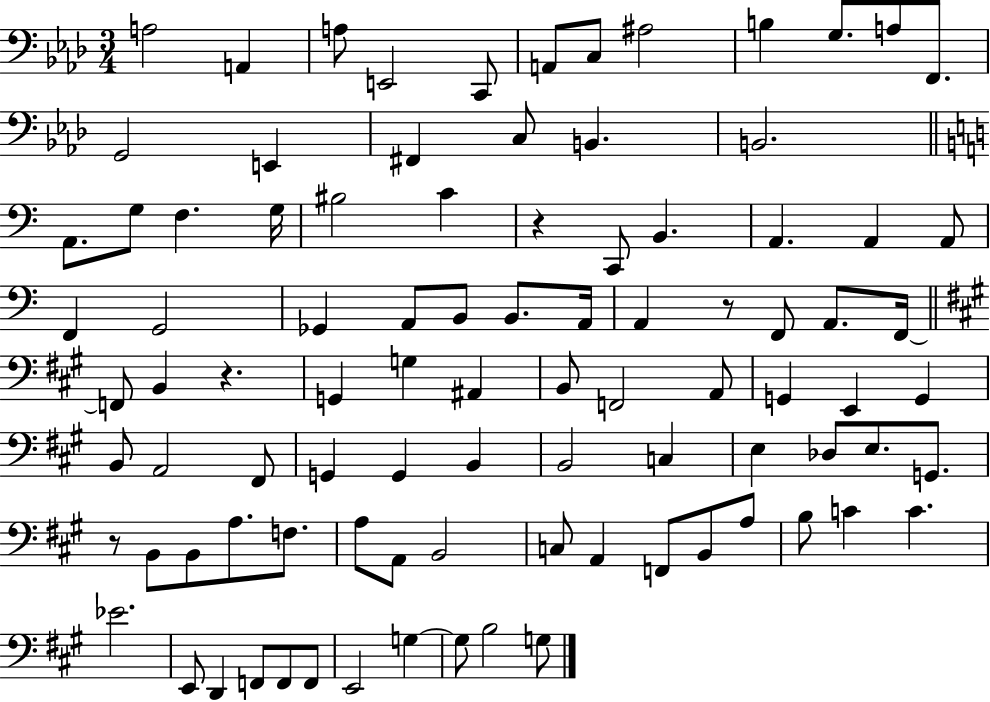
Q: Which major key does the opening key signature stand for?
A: Ab major